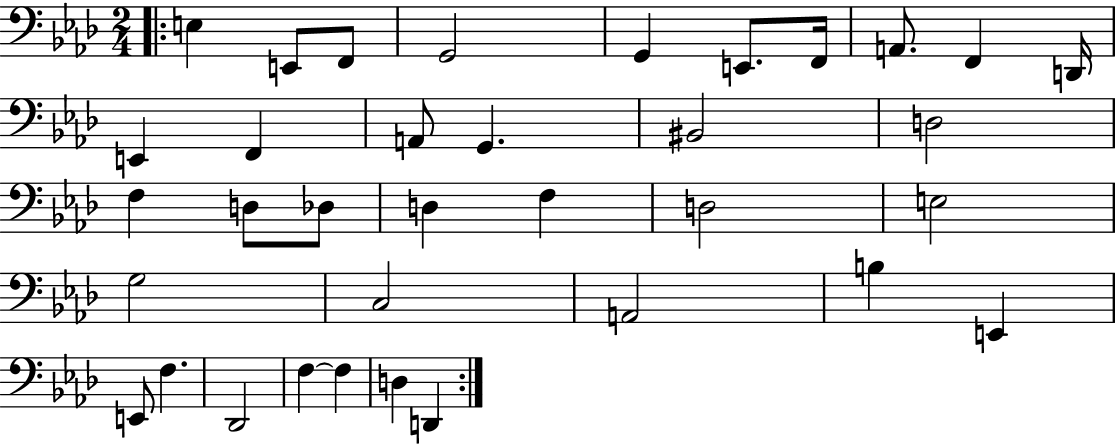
E3/q E2/e F2/e G2/h G2/q E2/e. F2/s A2/e. F2/q D2/s E2/q F2/q A2/e G2/q. B#2/h D3/h F3/q D3/e Db3/e D3/q F3/q D3/h E3/h G3/h C3/h A2/h B3/q E2/q E2/e F3/q. Db2/h F3/q F3/q D3/q D2/q